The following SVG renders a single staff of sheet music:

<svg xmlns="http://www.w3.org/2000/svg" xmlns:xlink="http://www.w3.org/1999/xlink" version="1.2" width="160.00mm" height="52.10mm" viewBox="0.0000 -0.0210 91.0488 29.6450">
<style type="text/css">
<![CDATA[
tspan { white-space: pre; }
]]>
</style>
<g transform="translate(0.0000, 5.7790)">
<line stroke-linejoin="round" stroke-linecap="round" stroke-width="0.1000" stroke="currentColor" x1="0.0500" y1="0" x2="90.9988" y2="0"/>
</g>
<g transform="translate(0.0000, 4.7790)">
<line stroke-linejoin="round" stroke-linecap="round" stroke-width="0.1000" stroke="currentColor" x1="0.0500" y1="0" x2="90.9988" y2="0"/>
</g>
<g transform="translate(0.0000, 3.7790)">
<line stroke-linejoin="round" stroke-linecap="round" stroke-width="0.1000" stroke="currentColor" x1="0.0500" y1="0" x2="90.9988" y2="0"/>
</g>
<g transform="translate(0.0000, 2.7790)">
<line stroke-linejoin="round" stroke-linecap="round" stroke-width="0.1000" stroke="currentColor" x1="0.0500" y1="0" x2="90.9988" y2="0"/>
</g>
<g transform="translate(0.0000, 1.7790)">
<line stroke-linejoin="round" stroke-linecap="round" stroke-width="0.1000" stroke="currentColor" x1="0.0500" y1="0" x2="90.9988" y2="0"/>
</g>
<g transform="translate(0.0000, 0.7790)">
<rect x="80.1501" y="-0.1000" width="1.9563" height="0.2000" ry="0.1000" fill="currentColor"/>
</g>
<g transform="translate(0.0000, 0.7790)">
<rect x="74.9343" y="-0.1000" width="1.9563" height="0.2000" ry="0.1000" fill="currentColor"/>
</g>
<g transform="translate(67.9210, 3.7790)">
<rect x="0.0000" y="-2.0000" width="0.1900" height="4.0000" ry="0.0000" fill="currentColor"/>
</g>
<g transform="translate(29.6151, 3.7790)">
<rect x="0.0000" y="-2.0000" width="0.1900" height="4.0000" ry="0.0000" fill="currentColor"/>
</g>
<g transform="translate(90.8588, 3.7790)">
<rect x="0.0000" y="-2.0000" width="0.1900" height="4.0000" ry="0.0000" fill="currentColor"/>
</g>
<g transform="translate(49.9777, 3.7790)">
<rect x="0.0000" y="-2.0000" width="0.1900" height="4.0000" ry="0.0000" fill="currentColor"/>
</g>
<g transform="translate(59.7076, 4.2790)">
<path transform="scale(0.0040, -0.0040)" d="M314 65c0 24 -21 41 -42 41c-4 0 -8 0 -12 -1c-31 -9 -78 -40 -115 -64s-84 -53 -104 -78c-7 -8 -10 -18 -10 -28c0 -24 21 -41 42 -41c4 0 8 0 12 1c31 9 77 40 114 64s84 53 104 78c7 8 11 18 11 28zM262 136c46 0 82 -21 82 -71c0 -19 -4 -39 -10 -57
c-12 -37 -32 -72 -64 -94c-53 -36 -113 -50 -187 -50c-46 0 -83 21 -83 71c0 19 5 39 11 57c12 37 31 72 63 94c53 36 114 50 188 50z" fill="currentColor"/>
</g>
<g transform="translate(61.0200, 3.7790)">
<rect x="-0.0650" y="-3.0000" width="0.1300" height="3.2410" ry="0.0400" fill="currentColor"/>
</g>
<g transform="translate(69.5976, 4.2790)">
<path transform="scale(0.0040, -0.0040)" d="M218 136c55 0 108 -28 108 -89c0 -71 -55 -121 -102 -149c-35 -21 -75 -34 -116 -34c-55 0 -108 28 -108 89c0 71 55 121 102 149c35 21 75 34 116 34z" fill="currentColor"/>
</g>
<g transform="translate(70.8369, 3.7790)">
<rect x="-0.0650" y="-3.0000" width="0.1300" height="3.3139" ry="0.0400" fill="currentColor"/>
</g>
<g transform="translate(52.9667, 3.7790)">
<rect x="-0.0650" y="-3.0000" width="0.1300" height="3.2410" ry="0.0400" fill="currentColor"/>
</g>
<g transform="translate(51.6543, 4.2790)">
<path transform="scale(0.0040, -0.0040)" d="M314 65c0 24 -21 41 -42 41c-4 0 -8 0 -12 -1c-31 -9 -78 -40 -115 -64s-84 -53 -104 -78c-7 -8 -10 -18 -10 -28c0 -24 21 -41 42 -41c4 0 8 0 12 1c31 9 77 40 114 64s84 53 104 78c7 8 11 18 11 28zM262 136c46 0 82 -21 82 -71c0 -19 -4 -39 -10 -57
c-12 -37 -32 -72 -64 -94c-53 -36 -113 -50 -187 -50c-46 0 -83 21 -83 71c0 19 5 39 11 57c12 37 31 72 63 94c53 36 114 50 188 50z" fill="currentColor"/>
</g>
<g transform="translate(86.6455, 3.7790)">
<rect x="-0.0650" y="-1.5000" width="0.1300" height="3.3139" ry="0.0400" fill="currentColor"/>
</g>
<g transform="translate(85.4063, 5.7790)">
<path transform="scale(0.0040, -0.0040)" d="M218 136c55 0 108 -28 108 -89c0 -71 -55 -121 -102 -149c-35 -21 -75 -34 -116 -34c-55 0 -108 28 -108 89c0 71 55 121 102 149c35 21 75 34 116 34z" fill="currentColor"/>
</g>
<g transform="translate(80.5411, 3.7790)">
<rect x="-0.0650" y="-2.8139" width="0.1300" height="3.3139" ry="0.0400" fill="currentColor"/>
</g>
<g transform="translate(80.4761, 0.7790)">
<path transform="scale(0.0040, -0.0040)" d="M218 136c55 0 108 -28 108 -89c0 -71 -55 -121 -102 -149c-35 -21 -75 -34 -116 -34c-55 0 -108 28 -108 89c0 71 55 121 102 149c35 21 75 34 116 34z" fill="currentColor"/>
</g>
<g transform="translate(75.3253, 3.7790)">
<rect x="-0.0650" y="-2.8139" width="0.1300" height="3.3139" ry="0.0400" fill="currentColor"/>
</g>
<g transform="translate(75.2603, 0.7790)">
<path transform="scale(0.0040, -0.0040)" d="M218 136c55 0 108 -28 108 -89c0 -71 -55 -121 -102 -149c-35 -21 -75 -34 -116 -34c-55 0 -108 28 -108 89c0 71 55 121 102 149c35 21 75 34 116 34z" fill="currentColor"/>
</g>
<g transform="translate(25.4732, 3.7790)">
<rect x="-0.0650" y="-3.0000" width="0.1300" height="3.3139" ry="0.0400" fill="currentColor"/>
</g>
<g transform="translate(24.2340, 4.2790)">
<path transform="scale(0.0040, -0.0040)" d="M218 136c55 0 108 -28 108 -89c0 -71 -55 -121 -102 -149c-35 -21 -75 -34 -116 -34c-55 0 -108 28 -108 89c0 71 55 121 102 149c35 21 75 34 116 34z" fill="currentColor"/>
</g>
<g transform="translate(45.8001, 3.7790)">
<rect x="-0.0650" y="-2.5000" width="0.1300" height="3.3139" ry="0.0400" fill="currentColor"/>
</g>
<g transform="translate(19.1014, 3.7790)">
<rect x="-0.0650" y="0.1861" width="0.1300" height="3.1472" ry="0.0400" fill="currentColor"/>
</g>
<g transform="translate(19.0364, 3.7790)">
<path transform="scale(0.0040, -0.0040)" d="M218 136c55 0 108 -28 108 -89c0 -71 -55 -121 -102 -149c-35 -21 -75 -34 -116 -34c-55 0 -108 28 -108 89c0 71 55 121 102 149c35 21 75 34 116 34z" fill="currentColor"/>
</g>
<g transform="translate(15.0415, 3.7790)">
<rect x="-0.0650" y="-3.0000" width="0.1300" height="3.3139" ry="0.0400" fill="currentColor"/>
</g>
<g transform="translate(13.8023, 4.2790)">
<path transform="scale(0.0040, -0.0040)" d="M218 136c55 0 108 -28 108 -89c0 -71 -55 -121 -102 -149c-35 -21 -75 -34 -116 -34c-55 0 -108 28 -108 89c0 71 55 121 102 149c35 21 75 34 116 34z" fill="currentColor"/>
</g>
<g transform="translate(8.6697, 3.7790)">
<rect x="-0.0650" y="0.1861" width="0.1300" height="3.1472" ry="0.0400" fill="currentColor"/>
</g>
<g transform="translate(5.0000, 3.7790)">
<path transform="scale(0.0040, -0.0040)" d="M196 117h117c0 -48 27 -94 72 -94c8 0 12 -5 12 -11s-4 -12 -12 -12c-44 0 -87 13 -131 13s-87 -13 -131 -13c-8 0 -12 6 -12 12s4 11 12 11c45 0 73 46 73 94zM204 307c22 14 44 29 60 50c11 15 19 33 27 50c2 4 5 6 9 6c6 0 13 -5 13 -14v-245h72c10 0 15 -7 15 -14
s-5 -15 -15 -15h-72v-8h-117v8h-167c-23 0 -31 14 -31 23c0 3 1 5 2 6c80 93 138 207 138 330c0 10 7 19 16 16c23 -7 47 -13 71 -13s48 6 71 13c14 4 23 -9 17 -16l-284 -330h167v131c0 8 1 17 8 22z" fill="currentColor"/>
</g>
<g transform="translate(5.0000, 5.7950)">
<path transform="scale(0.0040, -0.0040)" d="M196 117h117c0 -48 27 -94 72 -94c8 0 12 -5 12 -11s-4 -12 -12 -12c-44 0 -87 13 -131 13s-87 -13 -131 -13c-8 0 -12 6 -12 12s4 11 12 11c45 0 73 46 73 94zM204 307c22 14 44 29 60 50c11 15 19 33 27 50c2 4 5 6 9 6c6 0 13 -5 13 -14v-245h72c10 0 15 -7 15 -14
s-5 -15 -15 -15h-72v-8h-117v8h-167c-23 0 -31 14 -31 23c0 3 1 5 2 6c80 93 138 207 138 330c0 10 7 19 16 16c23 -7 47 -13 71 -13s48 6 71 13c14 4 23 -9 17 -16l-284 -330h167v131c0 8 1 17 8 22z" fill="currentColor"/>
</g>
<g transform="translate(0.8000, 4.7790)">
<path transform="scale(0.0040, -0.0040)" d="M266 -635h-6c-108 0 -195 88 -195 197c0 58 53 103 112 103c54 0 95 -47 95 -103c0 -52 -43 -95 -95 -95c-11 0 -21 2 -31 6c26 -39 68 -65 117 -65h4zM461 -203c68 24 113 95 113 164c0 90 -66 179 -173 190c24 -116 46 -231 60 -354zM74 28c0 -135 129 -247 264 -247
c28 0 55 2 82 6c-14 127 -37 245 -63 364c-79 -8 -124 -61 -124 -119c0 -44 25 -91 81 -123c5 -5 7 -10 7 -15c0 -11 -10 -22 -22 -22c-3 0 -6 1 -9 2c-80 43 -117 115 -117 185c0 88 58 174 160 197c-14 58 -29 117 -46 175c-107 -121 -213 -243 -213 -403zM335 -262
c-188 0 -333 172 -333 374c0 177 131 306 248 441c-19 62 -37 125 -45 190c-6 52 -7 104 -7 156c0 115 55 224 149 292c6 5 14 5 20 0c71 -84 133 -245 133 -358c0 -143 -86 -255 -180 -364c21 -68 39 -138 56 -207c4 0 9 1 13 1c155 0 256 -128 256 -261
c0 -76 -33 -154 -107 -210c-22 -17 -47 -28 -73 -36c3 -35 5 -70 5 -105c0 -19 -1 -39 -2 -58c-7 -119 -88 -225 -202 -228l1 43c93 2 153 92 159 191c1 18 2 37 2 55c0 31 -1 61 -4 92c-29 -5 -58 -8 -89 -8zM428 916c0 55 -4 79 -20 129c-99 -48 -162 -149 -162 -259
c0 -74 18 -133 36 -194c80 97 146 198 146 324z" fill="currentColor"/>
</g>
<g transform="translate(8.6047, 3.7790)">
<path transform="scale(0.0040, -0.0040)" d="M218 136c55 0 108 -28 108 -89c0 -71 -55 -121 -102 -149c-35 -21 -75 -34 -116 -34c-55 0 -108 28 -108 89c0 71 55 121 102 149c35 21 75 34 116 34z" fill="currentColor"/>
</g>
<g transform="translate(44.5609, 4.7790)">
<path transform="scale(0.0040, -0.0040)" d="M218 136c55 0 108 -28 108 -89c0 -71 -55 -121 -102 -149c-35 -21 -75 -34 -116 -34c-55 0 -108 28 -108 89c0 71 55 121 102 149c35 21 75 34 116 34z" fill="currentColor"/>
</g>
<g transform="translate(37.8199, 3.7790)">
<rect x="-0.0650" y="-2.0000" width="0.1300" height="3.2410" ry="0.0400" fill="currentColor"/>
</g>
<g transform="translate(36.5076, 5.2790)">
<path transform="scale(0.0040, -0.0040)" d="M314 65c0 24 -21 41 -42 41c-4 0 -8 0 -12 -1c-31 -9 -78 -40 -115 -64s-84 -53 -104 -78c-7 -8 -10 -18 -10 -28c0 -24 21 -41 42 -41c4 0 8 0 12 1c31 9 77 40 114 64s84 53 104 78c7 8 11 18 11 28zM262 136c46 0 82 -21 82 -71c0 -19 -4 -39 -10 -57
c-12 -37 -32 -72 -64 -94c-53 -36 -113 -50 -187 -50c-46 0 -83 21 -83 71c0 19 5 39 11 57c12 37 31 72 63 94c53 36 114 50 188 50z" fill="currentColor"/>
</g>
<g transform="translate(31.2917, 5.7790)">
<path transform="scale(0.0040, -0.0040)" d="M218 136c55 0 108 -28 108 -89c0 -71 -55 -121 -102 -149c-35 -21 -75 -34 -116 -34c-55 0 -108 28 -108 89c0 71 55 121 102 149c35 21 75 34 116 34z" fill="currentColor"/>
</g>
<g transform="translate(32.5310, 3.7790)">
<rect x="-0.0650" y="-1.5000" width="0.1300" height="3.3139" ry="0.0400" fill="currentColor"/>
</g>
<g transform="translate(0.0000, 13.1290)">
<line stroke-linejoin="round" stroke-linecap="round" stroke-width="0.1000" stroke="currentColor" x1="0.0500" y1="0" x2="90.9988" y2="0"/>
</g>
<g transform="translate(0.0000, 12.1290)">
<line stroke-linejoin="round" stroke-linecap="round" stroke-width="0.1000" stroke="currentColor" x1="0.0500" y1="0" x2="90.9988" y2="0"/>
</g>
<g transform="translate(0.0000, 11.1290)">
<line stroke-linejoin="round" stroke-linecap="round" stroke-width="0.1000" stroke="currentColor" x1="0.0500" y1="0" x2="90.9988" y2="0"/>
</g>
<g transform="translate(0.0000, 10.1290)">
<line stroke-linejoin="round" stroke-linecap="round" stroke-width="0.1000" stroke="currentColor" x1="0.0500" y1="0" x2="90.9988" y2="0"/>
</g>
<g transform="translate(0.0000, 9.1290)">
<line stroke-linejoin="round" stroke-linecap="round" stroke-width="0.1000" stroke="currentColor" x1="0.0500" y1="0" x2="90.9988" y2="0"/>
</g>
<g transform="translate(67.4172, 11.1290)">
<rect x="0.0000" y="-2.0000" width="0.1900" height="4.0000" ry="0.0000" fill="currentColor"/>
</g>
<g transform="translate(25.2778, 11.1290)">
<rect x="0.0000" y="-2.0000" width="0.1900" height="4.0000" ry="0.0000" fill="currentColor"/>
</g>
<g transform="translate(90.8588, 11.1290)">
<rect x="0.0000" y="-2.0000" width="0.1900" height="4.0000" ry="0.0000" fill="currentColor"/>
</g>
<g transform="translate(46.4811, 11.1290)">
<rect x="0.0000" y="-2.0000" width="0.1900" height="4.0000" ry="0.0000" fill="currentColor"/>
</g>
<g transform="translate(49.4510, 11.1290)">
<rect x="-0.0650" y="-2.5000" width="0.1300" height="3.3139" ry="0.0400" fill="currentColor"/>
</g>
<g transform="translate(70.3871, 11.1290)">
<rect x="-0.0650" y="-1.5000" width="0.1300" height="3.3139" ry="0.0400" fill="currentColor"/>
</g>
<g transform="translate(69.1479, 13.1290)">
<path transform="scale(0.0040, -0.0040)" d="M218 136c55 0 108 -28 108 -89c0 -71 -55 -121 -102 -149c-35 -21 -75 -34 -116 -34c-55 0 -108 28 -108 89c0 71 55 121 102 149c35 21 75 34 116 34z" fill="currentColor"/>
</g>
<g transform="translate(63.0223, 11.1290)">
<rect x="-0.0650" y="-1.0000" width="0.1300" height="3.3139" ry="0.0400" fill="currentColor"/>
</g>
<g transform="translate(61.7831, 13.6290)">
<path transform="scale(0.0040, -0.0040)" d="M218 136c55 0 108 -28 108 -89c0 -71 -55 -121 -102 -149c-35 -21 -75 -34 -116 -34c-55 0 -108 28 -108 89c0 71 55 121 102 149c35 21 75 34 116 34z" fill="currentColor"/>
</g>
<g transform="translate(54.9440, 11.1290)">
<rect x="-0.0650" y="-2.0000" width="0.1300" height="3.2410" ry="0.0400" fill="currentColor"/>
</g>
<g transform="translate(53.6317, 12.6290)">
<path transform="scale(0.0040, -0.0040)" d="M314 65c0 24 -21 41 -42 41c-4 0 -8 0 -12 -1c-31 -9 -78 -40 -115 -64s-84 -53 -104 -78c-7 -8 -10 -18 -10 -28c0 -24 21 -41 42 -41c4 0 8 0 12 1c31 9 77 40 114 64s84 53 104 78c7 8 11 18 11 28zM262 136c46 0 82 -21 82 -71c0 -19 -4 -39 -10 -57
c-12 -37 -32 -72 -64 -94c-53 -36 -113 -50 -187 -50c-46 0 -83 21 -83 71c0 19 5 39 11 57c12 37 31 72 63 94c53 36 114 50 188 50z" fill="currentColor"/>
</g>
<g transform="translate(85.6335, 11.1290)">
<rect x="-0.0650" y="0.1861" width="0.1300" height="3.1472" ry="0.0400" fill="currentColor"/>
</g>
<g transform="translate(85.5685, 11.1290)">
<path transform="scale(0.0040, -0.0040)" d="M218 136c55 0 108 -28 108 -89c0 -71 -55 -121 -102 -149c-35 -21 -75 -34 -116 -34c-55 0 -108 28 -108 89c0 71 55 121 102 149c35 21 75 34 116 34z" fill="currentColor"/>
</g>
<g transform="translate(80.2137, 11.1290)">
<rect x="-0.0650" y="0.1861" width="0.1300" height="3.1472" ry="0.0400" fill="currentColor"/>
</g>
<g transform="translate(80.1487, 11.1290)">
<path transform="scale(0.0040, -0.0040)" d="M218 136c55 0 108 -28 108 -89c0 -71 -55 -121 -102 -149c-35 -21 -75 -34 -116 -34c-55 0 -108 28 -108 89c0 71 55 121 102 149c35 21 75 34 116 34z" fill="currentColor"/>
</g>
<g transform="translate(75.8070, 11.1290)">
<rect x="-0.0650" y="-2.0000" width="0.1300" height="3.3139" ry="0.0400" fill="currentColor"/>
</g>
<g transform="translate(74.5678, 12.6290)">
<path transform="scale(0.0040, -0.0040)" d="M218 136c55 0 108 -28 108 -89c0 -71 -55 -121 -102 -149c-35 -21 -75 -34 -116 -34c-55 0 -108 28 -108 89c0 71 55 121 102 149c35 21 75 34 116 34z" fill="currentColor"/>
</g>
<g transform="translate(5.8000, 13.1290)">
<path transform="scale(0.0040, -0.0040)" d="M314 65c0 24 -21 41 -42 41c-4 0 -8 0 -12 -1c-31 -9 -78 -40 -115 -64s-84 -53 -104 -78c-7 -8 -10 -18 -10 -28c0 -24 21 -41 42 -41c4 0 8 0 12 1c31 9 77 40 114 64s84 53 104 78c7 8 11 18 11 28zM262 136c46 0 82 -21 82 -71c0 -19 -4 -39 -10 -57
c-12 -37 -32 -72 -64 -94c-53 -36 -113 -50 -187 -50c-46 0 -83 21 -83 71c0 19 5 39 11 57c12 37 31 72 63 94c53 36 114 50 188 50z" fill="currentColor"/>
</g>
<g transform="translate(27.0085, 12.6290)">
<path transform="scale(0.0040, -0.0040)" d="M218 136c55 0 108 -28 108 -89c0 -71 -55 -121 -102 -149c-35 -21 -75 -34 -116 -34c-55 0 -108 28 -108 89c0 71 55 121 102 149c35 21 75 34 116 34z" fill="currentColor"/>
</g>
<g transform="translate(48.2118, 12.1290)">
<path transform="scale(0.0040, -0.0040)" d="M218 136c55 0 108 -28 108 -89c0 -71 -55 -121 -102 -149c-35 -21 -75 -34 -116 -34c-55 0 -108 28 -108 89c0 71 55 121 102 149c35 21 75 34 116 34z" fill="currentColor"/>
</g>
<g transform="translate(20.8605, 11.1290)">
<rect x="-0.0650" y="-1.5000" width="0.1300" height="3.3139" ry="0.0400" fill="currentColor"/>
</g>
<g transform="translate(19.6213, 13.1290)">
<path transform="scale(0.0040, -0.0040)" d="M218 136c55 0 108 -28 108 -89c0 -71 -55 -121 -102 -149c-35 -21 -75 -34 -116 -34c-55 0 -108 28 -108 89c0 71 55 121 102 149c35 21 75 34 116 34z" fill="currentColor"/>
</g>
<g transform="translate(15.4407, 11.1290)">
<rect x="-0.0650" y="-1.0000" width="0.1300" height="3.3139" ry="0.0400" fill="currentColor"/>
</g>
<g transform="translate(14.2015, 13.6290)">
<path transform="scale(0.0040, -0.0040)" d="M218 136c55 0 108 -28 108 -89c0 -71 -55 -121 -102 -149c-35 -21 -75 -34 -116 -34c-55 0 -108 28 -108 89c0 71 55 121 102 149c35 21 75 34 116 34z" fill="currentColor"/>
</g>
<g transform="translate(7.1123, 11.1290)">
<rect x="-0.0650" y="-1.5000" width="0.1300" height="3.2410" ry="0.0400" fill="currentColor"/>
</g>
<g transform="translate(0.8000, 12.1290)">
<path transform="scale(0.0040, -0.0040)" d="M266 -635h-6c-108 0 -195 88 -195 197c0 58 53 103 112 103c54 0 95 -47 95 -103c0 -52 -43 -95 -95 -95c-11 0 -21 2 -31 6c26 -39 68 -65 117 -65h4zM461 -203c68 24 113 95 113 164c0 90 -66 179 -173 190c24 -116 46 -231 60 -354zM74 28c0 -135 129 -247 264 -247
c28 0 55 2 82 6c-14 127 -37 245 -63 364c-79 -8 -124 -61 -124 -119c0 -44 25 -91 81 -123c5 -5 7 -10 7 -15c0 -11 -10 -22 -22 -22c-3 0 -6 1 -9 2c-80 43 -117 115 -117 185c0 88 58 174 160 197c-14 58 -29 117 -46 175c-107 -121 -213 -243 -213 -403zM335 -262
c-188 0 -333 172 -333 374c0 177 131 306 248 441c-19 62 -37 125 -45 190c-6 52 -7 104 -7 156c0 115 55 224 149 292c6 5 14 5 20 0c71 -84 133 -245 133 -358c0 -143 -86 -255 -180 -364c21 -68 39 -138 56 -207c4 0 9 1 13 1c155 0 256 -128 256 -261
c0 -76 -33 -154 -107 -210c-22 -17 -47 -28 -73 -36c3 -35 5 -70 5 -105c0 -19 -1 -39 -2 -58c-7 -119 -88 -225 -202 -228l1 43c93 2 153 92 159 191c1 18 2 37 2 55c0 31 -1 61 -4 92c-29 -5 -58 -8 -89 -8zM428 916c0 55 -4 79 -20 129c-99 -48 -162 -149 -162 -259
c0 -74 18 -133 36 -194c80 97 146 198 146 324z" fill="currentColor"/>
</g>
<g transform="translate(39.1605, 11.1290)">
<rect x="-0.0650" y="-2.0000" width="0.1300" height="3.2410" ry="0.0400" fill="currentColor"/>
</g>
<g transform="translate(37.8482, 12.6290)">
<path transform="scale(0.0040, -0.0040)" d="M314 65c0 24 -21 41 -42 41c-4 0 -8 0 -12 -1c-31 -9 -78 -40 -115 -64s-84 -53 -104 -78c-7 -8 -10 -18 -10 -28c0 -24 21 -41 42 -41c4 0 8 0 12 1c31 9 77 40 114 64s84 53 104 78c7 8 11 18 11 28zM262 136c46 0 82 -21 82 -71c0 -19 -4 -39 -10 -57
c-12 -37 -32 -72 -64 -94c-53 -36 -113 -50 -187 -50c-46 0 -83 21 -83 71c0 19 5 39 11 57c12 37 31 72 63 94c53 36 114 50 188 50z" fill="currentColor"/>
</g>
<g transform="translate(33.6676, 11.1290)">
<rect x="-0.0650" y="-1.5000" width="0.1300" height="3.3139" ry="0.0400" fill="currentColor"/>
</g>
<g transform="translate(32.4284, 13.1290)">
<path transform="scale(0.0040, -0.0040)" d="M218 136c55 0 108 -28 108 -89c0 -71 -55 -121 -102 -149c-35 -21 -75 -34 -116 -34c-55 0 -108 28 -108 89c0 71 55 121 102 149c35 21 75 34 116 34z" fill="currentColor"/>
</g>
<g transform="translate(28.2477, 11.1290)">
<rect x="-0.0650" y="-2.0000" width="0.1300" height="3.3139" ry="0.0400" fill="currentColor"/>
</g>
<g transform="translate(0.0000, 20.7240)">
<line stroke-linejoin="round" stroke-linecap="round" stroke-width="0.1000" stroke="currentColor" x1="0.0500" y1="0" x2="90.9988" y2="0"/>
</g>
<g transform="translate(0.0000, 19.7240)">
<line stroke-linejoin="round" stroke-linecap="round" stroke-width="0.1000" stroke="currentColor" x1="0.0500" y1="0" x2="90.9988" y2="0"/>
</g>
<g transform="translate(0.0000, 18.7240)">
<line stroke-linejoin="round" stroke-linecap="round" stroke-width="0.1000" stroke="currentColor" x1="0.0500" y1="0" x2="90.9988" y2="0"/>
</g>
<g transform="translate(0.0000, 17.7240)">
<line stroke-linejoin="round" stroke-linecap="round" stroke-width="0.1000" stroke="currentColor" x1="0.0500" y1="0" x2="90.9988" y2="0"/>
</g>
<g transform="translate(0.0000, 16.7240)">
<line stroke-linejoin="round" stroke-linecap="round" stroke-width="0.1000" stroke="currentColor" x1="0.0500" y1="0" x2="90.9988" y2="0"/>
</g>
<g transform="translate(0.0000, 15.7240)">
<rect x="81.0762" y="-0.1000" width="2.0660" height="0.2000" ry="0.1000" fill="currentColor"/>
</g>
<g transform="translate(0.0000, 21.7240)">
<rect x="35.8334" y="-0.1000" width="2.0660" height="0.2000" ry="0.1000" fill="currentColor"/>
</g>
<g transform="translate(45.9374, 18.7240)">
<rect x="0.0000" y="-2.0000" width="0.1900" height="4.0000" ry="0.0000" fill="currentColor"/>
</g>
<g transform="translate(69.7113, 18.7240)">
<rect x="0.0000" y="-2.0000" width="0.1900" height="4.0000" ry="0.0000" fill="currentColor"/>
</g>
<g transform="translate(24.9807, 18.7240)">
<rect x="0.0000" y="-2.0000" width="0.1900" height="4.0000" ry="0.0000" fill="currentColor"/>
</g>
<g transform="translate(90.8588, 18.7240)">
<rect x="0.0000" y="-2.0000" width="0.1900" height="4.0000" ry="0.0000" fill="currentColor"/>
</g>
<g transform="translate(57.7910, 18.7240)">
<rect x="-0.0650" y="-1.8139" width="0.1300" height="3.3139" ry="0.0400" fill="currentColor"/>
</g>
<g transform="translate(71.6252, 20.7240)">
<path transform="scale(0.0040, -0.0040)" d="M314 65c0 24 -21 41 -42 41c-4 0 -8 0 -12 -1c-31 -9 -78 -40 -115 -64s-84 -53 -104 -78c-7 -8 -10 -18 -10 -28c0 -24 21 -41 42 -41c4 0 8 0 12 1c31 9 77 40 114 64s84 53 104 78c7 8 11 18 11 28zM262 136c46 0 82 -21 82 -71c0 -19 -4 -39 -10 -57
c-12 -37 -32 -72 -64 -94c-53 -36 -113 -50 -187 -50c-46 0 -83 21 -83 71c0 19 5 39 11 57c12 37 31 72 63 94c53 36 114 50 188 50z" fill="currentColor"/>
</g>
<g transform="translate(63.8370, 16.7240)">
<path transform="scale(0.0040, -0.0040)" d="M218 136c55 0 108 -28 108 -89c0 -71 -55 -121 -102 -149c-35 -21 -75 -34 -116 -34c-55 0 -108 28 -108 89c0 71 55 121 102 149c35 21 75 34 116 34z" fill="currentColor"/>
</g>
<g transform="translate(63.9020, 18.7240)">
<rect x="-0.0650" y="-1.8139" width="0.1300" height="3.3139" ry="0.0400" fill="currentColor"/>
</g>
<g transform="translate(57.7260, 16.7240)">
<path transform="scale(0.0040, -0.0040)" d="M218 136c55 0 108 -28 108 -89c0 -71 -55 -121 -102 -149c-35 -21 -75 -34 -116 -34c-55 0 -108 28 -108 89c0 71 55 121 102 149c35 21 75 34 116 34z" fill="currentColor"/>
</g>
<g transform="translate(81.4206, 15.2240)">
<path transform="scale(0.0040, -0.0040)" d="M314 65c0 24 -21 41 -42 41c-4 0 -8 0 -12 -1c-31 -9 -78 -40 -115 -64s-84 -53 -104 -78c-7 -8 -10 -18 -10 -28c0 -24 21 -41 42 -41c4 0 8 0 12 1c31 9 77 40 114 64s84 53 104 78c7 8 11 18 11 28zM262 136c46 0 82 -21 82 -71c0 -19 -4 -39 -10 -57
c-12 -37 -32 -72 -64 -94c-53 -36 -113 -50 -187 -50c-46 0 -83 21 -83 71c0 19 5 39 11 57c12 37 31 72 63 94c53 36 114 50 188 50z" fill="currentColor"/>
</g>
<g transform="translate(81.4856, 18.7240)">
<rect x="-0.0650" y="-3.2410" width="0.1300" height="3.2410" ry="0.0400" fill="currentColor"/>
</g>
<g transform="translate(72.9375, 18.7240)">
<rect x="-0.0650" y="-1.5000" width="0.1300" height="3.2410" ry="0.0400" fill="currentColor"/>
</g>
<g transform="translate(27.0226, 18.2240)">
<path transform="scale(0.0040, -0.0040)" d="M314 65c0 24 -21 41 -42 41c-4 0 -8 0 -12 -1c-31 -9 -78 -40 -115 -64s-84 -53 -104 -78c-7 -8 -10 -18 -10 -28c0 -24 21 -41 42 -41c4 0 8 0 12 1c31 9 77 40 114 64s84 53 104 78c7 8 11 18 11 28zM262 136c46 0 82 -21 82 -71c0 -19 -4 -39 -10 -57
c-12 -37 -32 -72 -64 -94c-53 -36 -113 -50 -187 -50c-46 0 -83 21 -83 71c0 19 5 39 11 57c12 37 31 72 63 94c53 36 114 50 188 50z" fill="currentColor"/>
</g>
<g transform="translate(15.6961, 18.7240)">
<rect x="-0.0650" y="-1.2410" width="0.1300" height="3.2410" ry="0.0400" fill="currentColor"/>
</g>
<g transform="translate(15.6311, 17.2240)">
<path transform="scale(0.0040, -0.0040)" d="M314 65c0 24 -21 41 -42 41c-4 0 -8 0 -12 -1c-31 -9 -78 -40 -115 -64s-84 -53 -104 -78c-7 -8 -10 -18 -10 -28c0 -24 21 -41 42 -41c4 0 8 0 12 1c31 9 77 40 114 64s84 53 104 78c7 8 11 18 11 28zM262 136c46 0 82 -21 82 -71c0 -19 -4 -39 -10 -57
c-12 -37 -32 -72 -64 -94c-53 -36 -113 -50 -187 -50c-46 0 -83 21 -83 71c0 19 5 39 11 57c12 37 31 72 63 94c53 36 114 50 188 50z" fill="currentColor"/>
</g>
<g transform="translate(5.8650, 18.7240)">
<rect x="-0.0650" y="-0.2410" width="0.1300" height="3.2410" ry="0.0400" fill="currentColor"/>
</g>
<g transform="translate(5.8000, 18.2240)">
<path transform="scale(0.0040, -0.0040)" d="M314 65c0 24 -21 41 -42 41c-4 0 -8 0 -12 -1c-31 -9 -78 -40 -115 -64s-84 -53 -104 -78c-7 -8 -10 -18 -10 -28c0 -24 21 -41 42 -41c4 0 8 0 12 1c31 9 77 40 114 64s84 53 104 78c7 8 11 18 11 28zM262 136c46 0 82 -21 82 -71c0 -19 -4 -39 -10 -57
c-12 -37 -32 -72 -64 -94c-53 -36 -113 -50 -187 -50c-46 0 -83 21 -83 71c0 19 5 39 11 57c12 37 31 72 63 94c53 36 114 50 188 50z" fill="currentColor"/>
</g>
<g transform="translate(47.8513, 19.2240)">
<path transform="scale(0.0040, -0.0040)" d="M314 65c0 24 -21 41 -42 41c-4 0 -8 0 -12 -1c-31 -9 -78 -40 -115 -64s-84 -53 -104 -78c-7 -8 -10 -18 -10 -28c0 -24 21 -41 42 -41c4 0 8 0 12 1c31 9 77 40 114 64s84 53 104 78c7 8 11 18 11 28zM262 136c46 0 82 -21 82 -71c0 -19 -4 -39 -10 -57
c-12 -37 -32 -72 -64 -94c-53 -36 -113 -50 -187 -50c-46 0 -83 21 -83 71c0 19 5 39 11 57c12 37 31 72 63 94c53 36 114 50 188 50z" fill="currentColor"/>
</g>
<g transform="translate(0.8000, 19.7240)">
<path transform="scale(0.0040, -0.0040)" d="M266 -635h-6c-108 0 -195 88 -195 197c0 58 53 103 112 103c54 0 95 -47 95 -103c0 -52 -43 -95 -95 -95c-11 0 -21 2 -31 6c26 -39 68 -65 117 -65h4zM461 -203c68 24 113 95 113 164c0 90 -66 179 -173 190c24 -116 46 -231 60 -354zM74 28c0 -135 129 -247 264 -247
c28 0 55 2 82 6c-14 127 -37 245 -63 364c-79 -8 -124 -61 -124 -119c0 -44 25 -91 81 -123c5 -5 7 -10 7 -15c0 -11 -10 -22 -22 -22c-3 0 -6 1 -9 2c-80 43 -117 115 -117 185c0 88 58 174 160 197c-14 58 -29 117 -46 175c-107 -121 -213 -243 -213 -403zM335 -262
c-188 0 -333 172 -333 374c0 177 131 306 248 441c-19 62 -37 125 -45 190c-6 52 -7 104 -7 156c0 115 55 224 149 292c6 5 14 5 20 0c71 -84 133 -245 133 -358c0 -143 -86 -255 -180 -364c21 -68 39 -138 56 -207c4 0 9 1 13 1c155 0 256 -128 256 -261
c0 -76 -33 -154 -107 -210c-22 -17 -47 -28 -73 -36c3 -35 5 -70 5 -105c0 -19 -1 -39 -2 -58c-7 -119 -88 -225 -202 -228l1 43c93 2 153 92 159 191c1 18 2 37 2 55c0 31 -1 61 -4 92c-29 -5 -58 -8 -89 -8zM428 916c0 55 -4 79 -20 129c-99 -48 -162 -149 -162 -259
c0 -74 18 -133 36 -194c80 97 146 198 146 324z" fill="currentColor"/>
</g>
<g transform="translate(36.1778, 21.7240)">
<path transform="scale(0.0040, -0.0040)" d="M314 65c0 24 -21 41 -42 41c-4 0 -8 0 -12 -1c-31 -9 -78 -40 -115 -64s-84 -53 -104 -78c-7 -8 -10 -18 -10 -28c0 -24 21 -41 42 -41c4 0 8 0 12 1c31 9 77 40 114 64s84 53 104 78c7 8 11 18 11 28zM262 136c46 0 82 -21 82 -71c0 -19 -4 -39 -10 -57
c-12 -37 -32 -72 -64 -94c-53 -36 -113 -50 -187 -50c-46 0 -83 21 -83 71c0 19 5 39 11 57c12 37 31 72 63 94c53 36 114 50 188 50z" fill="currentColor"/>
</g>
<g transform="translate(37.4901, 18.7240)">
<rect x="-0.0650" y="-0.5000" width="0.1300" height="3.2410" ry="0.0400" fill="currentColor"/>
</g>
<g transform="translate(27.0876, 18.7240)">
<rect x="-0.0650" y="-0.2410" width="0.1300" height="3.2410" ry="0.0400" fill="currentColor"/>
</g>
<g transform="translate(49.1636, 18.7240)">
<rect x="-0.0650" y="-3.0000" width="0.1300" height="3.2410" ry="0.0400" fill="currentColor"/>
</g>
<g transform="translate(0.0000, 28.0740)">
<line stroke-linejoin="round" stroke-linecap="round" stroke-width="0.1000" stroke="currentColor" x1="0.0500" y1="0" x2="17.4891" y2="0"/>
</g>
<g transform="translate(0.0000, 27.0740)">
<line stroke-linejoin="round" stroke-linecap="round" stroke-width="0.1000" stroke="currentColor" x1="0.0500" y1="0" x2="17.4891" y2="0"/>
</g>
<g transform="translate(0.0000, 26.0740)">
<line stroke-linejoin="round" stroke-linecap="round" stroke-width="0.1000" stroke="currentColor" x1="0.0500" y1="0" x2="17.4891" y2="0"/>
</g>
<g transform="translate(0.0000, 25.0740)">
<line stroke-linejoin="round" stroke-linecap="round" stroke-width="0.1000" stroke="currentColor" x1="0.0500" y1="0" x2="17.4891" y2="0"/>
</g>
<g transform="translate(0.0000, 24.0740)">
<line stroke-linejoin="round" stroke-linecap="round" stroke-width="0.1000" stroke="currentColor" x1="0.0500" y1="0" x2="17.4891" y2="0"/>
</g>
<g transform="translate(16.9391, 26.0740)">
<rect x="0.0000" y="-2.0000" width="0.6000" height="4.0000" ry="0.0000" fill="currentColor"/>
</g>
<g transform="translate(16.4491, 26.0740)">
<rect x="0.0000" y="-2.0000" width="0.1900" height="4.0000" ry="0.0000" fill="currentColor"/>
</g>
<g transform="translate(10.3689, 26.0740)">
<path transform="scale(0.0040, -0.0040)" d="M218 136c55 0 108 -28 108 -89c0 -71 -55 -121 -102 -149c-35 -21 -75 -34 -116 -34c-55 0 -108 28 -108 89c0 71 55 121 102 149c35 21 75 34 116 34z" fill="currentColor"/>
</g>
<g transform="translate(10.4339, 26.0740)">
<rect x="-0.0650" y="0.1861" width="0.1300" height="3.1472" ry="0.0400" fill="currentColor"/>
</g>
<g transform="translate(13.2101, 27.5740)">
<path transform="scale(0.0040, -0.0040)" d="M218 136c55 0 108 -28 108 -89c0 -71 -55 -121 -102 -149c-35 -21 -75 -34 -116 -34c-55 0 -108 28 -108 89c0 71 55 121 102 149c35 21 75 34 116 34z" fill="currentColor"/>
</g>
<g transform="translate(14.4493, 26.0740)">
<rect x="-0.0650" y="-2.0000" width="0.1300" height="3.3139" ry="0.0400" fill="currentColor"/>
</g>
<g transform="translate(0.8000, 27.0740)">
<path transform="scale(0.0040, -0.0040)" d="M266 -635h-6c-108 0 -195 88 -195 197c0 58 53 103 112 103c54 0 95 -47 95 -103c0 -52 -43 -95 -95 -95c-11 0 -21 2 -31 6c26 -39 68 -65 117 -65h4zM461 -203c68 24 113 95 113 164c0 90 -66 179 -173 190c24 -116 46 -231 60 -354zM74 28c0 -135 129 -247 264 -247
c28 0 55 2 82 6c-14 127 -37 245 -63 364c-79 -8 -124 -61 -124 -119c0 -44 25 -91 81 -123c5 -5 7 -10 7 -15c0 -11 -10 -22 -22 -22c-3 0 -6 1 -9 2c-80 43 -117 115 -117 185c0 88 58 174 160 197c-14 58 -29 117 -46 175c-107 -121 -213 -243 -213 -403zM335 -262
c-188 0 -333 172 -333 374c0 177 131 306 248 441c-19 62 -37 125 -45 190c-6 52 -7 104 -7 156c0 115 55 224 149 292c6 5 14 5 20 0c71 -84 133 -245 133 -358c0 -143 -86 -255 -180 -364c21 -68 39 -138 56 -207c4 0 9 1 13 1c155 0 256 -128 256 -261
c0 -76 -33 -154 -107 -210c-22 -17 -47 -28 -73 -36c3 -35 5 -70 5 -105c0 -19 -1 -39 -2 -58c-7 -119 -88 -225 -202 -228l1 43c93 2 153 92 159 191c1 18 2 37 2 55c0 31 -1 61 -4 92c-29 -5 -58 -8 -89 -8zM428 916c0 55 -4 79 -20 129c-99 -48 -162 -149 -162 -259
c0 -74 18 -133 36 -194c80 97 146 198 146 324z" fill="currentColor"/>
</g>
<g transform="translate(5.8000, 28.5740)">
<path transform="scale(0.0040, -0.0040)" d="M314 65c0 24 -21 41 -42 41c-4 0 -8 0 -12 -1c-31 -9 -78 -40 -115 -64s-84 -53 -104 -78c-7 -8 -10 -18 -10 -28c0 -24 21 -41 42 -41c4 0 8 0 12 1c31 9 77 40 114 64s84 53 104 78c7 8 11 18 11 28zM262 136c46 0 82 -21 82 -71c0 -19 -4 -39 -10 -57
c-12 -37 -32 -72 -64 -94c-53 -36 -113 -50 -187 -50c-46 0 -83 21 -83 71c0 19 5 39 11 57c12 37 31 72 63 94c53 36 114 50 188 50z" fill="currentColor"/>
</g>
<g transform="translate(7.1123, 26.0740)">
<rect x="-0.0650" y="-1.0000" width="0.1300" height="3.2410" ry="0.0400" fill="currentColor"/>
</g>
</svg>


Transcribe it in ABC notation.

X:1
T:
M:4/4
L:1/8
K:C
B2 A2 B2 A2 | E2 F4 G2 | A4 A4 | A2 a2 a2 E2 |
E4 D2 E2 | F2 E2 F4 | G2 F4 D2 | E2 F2 B2 B2 |
c4 e4 | c4 C4 | A4 f2 f2 | E4 b4 |
D4 B2 F2 |]